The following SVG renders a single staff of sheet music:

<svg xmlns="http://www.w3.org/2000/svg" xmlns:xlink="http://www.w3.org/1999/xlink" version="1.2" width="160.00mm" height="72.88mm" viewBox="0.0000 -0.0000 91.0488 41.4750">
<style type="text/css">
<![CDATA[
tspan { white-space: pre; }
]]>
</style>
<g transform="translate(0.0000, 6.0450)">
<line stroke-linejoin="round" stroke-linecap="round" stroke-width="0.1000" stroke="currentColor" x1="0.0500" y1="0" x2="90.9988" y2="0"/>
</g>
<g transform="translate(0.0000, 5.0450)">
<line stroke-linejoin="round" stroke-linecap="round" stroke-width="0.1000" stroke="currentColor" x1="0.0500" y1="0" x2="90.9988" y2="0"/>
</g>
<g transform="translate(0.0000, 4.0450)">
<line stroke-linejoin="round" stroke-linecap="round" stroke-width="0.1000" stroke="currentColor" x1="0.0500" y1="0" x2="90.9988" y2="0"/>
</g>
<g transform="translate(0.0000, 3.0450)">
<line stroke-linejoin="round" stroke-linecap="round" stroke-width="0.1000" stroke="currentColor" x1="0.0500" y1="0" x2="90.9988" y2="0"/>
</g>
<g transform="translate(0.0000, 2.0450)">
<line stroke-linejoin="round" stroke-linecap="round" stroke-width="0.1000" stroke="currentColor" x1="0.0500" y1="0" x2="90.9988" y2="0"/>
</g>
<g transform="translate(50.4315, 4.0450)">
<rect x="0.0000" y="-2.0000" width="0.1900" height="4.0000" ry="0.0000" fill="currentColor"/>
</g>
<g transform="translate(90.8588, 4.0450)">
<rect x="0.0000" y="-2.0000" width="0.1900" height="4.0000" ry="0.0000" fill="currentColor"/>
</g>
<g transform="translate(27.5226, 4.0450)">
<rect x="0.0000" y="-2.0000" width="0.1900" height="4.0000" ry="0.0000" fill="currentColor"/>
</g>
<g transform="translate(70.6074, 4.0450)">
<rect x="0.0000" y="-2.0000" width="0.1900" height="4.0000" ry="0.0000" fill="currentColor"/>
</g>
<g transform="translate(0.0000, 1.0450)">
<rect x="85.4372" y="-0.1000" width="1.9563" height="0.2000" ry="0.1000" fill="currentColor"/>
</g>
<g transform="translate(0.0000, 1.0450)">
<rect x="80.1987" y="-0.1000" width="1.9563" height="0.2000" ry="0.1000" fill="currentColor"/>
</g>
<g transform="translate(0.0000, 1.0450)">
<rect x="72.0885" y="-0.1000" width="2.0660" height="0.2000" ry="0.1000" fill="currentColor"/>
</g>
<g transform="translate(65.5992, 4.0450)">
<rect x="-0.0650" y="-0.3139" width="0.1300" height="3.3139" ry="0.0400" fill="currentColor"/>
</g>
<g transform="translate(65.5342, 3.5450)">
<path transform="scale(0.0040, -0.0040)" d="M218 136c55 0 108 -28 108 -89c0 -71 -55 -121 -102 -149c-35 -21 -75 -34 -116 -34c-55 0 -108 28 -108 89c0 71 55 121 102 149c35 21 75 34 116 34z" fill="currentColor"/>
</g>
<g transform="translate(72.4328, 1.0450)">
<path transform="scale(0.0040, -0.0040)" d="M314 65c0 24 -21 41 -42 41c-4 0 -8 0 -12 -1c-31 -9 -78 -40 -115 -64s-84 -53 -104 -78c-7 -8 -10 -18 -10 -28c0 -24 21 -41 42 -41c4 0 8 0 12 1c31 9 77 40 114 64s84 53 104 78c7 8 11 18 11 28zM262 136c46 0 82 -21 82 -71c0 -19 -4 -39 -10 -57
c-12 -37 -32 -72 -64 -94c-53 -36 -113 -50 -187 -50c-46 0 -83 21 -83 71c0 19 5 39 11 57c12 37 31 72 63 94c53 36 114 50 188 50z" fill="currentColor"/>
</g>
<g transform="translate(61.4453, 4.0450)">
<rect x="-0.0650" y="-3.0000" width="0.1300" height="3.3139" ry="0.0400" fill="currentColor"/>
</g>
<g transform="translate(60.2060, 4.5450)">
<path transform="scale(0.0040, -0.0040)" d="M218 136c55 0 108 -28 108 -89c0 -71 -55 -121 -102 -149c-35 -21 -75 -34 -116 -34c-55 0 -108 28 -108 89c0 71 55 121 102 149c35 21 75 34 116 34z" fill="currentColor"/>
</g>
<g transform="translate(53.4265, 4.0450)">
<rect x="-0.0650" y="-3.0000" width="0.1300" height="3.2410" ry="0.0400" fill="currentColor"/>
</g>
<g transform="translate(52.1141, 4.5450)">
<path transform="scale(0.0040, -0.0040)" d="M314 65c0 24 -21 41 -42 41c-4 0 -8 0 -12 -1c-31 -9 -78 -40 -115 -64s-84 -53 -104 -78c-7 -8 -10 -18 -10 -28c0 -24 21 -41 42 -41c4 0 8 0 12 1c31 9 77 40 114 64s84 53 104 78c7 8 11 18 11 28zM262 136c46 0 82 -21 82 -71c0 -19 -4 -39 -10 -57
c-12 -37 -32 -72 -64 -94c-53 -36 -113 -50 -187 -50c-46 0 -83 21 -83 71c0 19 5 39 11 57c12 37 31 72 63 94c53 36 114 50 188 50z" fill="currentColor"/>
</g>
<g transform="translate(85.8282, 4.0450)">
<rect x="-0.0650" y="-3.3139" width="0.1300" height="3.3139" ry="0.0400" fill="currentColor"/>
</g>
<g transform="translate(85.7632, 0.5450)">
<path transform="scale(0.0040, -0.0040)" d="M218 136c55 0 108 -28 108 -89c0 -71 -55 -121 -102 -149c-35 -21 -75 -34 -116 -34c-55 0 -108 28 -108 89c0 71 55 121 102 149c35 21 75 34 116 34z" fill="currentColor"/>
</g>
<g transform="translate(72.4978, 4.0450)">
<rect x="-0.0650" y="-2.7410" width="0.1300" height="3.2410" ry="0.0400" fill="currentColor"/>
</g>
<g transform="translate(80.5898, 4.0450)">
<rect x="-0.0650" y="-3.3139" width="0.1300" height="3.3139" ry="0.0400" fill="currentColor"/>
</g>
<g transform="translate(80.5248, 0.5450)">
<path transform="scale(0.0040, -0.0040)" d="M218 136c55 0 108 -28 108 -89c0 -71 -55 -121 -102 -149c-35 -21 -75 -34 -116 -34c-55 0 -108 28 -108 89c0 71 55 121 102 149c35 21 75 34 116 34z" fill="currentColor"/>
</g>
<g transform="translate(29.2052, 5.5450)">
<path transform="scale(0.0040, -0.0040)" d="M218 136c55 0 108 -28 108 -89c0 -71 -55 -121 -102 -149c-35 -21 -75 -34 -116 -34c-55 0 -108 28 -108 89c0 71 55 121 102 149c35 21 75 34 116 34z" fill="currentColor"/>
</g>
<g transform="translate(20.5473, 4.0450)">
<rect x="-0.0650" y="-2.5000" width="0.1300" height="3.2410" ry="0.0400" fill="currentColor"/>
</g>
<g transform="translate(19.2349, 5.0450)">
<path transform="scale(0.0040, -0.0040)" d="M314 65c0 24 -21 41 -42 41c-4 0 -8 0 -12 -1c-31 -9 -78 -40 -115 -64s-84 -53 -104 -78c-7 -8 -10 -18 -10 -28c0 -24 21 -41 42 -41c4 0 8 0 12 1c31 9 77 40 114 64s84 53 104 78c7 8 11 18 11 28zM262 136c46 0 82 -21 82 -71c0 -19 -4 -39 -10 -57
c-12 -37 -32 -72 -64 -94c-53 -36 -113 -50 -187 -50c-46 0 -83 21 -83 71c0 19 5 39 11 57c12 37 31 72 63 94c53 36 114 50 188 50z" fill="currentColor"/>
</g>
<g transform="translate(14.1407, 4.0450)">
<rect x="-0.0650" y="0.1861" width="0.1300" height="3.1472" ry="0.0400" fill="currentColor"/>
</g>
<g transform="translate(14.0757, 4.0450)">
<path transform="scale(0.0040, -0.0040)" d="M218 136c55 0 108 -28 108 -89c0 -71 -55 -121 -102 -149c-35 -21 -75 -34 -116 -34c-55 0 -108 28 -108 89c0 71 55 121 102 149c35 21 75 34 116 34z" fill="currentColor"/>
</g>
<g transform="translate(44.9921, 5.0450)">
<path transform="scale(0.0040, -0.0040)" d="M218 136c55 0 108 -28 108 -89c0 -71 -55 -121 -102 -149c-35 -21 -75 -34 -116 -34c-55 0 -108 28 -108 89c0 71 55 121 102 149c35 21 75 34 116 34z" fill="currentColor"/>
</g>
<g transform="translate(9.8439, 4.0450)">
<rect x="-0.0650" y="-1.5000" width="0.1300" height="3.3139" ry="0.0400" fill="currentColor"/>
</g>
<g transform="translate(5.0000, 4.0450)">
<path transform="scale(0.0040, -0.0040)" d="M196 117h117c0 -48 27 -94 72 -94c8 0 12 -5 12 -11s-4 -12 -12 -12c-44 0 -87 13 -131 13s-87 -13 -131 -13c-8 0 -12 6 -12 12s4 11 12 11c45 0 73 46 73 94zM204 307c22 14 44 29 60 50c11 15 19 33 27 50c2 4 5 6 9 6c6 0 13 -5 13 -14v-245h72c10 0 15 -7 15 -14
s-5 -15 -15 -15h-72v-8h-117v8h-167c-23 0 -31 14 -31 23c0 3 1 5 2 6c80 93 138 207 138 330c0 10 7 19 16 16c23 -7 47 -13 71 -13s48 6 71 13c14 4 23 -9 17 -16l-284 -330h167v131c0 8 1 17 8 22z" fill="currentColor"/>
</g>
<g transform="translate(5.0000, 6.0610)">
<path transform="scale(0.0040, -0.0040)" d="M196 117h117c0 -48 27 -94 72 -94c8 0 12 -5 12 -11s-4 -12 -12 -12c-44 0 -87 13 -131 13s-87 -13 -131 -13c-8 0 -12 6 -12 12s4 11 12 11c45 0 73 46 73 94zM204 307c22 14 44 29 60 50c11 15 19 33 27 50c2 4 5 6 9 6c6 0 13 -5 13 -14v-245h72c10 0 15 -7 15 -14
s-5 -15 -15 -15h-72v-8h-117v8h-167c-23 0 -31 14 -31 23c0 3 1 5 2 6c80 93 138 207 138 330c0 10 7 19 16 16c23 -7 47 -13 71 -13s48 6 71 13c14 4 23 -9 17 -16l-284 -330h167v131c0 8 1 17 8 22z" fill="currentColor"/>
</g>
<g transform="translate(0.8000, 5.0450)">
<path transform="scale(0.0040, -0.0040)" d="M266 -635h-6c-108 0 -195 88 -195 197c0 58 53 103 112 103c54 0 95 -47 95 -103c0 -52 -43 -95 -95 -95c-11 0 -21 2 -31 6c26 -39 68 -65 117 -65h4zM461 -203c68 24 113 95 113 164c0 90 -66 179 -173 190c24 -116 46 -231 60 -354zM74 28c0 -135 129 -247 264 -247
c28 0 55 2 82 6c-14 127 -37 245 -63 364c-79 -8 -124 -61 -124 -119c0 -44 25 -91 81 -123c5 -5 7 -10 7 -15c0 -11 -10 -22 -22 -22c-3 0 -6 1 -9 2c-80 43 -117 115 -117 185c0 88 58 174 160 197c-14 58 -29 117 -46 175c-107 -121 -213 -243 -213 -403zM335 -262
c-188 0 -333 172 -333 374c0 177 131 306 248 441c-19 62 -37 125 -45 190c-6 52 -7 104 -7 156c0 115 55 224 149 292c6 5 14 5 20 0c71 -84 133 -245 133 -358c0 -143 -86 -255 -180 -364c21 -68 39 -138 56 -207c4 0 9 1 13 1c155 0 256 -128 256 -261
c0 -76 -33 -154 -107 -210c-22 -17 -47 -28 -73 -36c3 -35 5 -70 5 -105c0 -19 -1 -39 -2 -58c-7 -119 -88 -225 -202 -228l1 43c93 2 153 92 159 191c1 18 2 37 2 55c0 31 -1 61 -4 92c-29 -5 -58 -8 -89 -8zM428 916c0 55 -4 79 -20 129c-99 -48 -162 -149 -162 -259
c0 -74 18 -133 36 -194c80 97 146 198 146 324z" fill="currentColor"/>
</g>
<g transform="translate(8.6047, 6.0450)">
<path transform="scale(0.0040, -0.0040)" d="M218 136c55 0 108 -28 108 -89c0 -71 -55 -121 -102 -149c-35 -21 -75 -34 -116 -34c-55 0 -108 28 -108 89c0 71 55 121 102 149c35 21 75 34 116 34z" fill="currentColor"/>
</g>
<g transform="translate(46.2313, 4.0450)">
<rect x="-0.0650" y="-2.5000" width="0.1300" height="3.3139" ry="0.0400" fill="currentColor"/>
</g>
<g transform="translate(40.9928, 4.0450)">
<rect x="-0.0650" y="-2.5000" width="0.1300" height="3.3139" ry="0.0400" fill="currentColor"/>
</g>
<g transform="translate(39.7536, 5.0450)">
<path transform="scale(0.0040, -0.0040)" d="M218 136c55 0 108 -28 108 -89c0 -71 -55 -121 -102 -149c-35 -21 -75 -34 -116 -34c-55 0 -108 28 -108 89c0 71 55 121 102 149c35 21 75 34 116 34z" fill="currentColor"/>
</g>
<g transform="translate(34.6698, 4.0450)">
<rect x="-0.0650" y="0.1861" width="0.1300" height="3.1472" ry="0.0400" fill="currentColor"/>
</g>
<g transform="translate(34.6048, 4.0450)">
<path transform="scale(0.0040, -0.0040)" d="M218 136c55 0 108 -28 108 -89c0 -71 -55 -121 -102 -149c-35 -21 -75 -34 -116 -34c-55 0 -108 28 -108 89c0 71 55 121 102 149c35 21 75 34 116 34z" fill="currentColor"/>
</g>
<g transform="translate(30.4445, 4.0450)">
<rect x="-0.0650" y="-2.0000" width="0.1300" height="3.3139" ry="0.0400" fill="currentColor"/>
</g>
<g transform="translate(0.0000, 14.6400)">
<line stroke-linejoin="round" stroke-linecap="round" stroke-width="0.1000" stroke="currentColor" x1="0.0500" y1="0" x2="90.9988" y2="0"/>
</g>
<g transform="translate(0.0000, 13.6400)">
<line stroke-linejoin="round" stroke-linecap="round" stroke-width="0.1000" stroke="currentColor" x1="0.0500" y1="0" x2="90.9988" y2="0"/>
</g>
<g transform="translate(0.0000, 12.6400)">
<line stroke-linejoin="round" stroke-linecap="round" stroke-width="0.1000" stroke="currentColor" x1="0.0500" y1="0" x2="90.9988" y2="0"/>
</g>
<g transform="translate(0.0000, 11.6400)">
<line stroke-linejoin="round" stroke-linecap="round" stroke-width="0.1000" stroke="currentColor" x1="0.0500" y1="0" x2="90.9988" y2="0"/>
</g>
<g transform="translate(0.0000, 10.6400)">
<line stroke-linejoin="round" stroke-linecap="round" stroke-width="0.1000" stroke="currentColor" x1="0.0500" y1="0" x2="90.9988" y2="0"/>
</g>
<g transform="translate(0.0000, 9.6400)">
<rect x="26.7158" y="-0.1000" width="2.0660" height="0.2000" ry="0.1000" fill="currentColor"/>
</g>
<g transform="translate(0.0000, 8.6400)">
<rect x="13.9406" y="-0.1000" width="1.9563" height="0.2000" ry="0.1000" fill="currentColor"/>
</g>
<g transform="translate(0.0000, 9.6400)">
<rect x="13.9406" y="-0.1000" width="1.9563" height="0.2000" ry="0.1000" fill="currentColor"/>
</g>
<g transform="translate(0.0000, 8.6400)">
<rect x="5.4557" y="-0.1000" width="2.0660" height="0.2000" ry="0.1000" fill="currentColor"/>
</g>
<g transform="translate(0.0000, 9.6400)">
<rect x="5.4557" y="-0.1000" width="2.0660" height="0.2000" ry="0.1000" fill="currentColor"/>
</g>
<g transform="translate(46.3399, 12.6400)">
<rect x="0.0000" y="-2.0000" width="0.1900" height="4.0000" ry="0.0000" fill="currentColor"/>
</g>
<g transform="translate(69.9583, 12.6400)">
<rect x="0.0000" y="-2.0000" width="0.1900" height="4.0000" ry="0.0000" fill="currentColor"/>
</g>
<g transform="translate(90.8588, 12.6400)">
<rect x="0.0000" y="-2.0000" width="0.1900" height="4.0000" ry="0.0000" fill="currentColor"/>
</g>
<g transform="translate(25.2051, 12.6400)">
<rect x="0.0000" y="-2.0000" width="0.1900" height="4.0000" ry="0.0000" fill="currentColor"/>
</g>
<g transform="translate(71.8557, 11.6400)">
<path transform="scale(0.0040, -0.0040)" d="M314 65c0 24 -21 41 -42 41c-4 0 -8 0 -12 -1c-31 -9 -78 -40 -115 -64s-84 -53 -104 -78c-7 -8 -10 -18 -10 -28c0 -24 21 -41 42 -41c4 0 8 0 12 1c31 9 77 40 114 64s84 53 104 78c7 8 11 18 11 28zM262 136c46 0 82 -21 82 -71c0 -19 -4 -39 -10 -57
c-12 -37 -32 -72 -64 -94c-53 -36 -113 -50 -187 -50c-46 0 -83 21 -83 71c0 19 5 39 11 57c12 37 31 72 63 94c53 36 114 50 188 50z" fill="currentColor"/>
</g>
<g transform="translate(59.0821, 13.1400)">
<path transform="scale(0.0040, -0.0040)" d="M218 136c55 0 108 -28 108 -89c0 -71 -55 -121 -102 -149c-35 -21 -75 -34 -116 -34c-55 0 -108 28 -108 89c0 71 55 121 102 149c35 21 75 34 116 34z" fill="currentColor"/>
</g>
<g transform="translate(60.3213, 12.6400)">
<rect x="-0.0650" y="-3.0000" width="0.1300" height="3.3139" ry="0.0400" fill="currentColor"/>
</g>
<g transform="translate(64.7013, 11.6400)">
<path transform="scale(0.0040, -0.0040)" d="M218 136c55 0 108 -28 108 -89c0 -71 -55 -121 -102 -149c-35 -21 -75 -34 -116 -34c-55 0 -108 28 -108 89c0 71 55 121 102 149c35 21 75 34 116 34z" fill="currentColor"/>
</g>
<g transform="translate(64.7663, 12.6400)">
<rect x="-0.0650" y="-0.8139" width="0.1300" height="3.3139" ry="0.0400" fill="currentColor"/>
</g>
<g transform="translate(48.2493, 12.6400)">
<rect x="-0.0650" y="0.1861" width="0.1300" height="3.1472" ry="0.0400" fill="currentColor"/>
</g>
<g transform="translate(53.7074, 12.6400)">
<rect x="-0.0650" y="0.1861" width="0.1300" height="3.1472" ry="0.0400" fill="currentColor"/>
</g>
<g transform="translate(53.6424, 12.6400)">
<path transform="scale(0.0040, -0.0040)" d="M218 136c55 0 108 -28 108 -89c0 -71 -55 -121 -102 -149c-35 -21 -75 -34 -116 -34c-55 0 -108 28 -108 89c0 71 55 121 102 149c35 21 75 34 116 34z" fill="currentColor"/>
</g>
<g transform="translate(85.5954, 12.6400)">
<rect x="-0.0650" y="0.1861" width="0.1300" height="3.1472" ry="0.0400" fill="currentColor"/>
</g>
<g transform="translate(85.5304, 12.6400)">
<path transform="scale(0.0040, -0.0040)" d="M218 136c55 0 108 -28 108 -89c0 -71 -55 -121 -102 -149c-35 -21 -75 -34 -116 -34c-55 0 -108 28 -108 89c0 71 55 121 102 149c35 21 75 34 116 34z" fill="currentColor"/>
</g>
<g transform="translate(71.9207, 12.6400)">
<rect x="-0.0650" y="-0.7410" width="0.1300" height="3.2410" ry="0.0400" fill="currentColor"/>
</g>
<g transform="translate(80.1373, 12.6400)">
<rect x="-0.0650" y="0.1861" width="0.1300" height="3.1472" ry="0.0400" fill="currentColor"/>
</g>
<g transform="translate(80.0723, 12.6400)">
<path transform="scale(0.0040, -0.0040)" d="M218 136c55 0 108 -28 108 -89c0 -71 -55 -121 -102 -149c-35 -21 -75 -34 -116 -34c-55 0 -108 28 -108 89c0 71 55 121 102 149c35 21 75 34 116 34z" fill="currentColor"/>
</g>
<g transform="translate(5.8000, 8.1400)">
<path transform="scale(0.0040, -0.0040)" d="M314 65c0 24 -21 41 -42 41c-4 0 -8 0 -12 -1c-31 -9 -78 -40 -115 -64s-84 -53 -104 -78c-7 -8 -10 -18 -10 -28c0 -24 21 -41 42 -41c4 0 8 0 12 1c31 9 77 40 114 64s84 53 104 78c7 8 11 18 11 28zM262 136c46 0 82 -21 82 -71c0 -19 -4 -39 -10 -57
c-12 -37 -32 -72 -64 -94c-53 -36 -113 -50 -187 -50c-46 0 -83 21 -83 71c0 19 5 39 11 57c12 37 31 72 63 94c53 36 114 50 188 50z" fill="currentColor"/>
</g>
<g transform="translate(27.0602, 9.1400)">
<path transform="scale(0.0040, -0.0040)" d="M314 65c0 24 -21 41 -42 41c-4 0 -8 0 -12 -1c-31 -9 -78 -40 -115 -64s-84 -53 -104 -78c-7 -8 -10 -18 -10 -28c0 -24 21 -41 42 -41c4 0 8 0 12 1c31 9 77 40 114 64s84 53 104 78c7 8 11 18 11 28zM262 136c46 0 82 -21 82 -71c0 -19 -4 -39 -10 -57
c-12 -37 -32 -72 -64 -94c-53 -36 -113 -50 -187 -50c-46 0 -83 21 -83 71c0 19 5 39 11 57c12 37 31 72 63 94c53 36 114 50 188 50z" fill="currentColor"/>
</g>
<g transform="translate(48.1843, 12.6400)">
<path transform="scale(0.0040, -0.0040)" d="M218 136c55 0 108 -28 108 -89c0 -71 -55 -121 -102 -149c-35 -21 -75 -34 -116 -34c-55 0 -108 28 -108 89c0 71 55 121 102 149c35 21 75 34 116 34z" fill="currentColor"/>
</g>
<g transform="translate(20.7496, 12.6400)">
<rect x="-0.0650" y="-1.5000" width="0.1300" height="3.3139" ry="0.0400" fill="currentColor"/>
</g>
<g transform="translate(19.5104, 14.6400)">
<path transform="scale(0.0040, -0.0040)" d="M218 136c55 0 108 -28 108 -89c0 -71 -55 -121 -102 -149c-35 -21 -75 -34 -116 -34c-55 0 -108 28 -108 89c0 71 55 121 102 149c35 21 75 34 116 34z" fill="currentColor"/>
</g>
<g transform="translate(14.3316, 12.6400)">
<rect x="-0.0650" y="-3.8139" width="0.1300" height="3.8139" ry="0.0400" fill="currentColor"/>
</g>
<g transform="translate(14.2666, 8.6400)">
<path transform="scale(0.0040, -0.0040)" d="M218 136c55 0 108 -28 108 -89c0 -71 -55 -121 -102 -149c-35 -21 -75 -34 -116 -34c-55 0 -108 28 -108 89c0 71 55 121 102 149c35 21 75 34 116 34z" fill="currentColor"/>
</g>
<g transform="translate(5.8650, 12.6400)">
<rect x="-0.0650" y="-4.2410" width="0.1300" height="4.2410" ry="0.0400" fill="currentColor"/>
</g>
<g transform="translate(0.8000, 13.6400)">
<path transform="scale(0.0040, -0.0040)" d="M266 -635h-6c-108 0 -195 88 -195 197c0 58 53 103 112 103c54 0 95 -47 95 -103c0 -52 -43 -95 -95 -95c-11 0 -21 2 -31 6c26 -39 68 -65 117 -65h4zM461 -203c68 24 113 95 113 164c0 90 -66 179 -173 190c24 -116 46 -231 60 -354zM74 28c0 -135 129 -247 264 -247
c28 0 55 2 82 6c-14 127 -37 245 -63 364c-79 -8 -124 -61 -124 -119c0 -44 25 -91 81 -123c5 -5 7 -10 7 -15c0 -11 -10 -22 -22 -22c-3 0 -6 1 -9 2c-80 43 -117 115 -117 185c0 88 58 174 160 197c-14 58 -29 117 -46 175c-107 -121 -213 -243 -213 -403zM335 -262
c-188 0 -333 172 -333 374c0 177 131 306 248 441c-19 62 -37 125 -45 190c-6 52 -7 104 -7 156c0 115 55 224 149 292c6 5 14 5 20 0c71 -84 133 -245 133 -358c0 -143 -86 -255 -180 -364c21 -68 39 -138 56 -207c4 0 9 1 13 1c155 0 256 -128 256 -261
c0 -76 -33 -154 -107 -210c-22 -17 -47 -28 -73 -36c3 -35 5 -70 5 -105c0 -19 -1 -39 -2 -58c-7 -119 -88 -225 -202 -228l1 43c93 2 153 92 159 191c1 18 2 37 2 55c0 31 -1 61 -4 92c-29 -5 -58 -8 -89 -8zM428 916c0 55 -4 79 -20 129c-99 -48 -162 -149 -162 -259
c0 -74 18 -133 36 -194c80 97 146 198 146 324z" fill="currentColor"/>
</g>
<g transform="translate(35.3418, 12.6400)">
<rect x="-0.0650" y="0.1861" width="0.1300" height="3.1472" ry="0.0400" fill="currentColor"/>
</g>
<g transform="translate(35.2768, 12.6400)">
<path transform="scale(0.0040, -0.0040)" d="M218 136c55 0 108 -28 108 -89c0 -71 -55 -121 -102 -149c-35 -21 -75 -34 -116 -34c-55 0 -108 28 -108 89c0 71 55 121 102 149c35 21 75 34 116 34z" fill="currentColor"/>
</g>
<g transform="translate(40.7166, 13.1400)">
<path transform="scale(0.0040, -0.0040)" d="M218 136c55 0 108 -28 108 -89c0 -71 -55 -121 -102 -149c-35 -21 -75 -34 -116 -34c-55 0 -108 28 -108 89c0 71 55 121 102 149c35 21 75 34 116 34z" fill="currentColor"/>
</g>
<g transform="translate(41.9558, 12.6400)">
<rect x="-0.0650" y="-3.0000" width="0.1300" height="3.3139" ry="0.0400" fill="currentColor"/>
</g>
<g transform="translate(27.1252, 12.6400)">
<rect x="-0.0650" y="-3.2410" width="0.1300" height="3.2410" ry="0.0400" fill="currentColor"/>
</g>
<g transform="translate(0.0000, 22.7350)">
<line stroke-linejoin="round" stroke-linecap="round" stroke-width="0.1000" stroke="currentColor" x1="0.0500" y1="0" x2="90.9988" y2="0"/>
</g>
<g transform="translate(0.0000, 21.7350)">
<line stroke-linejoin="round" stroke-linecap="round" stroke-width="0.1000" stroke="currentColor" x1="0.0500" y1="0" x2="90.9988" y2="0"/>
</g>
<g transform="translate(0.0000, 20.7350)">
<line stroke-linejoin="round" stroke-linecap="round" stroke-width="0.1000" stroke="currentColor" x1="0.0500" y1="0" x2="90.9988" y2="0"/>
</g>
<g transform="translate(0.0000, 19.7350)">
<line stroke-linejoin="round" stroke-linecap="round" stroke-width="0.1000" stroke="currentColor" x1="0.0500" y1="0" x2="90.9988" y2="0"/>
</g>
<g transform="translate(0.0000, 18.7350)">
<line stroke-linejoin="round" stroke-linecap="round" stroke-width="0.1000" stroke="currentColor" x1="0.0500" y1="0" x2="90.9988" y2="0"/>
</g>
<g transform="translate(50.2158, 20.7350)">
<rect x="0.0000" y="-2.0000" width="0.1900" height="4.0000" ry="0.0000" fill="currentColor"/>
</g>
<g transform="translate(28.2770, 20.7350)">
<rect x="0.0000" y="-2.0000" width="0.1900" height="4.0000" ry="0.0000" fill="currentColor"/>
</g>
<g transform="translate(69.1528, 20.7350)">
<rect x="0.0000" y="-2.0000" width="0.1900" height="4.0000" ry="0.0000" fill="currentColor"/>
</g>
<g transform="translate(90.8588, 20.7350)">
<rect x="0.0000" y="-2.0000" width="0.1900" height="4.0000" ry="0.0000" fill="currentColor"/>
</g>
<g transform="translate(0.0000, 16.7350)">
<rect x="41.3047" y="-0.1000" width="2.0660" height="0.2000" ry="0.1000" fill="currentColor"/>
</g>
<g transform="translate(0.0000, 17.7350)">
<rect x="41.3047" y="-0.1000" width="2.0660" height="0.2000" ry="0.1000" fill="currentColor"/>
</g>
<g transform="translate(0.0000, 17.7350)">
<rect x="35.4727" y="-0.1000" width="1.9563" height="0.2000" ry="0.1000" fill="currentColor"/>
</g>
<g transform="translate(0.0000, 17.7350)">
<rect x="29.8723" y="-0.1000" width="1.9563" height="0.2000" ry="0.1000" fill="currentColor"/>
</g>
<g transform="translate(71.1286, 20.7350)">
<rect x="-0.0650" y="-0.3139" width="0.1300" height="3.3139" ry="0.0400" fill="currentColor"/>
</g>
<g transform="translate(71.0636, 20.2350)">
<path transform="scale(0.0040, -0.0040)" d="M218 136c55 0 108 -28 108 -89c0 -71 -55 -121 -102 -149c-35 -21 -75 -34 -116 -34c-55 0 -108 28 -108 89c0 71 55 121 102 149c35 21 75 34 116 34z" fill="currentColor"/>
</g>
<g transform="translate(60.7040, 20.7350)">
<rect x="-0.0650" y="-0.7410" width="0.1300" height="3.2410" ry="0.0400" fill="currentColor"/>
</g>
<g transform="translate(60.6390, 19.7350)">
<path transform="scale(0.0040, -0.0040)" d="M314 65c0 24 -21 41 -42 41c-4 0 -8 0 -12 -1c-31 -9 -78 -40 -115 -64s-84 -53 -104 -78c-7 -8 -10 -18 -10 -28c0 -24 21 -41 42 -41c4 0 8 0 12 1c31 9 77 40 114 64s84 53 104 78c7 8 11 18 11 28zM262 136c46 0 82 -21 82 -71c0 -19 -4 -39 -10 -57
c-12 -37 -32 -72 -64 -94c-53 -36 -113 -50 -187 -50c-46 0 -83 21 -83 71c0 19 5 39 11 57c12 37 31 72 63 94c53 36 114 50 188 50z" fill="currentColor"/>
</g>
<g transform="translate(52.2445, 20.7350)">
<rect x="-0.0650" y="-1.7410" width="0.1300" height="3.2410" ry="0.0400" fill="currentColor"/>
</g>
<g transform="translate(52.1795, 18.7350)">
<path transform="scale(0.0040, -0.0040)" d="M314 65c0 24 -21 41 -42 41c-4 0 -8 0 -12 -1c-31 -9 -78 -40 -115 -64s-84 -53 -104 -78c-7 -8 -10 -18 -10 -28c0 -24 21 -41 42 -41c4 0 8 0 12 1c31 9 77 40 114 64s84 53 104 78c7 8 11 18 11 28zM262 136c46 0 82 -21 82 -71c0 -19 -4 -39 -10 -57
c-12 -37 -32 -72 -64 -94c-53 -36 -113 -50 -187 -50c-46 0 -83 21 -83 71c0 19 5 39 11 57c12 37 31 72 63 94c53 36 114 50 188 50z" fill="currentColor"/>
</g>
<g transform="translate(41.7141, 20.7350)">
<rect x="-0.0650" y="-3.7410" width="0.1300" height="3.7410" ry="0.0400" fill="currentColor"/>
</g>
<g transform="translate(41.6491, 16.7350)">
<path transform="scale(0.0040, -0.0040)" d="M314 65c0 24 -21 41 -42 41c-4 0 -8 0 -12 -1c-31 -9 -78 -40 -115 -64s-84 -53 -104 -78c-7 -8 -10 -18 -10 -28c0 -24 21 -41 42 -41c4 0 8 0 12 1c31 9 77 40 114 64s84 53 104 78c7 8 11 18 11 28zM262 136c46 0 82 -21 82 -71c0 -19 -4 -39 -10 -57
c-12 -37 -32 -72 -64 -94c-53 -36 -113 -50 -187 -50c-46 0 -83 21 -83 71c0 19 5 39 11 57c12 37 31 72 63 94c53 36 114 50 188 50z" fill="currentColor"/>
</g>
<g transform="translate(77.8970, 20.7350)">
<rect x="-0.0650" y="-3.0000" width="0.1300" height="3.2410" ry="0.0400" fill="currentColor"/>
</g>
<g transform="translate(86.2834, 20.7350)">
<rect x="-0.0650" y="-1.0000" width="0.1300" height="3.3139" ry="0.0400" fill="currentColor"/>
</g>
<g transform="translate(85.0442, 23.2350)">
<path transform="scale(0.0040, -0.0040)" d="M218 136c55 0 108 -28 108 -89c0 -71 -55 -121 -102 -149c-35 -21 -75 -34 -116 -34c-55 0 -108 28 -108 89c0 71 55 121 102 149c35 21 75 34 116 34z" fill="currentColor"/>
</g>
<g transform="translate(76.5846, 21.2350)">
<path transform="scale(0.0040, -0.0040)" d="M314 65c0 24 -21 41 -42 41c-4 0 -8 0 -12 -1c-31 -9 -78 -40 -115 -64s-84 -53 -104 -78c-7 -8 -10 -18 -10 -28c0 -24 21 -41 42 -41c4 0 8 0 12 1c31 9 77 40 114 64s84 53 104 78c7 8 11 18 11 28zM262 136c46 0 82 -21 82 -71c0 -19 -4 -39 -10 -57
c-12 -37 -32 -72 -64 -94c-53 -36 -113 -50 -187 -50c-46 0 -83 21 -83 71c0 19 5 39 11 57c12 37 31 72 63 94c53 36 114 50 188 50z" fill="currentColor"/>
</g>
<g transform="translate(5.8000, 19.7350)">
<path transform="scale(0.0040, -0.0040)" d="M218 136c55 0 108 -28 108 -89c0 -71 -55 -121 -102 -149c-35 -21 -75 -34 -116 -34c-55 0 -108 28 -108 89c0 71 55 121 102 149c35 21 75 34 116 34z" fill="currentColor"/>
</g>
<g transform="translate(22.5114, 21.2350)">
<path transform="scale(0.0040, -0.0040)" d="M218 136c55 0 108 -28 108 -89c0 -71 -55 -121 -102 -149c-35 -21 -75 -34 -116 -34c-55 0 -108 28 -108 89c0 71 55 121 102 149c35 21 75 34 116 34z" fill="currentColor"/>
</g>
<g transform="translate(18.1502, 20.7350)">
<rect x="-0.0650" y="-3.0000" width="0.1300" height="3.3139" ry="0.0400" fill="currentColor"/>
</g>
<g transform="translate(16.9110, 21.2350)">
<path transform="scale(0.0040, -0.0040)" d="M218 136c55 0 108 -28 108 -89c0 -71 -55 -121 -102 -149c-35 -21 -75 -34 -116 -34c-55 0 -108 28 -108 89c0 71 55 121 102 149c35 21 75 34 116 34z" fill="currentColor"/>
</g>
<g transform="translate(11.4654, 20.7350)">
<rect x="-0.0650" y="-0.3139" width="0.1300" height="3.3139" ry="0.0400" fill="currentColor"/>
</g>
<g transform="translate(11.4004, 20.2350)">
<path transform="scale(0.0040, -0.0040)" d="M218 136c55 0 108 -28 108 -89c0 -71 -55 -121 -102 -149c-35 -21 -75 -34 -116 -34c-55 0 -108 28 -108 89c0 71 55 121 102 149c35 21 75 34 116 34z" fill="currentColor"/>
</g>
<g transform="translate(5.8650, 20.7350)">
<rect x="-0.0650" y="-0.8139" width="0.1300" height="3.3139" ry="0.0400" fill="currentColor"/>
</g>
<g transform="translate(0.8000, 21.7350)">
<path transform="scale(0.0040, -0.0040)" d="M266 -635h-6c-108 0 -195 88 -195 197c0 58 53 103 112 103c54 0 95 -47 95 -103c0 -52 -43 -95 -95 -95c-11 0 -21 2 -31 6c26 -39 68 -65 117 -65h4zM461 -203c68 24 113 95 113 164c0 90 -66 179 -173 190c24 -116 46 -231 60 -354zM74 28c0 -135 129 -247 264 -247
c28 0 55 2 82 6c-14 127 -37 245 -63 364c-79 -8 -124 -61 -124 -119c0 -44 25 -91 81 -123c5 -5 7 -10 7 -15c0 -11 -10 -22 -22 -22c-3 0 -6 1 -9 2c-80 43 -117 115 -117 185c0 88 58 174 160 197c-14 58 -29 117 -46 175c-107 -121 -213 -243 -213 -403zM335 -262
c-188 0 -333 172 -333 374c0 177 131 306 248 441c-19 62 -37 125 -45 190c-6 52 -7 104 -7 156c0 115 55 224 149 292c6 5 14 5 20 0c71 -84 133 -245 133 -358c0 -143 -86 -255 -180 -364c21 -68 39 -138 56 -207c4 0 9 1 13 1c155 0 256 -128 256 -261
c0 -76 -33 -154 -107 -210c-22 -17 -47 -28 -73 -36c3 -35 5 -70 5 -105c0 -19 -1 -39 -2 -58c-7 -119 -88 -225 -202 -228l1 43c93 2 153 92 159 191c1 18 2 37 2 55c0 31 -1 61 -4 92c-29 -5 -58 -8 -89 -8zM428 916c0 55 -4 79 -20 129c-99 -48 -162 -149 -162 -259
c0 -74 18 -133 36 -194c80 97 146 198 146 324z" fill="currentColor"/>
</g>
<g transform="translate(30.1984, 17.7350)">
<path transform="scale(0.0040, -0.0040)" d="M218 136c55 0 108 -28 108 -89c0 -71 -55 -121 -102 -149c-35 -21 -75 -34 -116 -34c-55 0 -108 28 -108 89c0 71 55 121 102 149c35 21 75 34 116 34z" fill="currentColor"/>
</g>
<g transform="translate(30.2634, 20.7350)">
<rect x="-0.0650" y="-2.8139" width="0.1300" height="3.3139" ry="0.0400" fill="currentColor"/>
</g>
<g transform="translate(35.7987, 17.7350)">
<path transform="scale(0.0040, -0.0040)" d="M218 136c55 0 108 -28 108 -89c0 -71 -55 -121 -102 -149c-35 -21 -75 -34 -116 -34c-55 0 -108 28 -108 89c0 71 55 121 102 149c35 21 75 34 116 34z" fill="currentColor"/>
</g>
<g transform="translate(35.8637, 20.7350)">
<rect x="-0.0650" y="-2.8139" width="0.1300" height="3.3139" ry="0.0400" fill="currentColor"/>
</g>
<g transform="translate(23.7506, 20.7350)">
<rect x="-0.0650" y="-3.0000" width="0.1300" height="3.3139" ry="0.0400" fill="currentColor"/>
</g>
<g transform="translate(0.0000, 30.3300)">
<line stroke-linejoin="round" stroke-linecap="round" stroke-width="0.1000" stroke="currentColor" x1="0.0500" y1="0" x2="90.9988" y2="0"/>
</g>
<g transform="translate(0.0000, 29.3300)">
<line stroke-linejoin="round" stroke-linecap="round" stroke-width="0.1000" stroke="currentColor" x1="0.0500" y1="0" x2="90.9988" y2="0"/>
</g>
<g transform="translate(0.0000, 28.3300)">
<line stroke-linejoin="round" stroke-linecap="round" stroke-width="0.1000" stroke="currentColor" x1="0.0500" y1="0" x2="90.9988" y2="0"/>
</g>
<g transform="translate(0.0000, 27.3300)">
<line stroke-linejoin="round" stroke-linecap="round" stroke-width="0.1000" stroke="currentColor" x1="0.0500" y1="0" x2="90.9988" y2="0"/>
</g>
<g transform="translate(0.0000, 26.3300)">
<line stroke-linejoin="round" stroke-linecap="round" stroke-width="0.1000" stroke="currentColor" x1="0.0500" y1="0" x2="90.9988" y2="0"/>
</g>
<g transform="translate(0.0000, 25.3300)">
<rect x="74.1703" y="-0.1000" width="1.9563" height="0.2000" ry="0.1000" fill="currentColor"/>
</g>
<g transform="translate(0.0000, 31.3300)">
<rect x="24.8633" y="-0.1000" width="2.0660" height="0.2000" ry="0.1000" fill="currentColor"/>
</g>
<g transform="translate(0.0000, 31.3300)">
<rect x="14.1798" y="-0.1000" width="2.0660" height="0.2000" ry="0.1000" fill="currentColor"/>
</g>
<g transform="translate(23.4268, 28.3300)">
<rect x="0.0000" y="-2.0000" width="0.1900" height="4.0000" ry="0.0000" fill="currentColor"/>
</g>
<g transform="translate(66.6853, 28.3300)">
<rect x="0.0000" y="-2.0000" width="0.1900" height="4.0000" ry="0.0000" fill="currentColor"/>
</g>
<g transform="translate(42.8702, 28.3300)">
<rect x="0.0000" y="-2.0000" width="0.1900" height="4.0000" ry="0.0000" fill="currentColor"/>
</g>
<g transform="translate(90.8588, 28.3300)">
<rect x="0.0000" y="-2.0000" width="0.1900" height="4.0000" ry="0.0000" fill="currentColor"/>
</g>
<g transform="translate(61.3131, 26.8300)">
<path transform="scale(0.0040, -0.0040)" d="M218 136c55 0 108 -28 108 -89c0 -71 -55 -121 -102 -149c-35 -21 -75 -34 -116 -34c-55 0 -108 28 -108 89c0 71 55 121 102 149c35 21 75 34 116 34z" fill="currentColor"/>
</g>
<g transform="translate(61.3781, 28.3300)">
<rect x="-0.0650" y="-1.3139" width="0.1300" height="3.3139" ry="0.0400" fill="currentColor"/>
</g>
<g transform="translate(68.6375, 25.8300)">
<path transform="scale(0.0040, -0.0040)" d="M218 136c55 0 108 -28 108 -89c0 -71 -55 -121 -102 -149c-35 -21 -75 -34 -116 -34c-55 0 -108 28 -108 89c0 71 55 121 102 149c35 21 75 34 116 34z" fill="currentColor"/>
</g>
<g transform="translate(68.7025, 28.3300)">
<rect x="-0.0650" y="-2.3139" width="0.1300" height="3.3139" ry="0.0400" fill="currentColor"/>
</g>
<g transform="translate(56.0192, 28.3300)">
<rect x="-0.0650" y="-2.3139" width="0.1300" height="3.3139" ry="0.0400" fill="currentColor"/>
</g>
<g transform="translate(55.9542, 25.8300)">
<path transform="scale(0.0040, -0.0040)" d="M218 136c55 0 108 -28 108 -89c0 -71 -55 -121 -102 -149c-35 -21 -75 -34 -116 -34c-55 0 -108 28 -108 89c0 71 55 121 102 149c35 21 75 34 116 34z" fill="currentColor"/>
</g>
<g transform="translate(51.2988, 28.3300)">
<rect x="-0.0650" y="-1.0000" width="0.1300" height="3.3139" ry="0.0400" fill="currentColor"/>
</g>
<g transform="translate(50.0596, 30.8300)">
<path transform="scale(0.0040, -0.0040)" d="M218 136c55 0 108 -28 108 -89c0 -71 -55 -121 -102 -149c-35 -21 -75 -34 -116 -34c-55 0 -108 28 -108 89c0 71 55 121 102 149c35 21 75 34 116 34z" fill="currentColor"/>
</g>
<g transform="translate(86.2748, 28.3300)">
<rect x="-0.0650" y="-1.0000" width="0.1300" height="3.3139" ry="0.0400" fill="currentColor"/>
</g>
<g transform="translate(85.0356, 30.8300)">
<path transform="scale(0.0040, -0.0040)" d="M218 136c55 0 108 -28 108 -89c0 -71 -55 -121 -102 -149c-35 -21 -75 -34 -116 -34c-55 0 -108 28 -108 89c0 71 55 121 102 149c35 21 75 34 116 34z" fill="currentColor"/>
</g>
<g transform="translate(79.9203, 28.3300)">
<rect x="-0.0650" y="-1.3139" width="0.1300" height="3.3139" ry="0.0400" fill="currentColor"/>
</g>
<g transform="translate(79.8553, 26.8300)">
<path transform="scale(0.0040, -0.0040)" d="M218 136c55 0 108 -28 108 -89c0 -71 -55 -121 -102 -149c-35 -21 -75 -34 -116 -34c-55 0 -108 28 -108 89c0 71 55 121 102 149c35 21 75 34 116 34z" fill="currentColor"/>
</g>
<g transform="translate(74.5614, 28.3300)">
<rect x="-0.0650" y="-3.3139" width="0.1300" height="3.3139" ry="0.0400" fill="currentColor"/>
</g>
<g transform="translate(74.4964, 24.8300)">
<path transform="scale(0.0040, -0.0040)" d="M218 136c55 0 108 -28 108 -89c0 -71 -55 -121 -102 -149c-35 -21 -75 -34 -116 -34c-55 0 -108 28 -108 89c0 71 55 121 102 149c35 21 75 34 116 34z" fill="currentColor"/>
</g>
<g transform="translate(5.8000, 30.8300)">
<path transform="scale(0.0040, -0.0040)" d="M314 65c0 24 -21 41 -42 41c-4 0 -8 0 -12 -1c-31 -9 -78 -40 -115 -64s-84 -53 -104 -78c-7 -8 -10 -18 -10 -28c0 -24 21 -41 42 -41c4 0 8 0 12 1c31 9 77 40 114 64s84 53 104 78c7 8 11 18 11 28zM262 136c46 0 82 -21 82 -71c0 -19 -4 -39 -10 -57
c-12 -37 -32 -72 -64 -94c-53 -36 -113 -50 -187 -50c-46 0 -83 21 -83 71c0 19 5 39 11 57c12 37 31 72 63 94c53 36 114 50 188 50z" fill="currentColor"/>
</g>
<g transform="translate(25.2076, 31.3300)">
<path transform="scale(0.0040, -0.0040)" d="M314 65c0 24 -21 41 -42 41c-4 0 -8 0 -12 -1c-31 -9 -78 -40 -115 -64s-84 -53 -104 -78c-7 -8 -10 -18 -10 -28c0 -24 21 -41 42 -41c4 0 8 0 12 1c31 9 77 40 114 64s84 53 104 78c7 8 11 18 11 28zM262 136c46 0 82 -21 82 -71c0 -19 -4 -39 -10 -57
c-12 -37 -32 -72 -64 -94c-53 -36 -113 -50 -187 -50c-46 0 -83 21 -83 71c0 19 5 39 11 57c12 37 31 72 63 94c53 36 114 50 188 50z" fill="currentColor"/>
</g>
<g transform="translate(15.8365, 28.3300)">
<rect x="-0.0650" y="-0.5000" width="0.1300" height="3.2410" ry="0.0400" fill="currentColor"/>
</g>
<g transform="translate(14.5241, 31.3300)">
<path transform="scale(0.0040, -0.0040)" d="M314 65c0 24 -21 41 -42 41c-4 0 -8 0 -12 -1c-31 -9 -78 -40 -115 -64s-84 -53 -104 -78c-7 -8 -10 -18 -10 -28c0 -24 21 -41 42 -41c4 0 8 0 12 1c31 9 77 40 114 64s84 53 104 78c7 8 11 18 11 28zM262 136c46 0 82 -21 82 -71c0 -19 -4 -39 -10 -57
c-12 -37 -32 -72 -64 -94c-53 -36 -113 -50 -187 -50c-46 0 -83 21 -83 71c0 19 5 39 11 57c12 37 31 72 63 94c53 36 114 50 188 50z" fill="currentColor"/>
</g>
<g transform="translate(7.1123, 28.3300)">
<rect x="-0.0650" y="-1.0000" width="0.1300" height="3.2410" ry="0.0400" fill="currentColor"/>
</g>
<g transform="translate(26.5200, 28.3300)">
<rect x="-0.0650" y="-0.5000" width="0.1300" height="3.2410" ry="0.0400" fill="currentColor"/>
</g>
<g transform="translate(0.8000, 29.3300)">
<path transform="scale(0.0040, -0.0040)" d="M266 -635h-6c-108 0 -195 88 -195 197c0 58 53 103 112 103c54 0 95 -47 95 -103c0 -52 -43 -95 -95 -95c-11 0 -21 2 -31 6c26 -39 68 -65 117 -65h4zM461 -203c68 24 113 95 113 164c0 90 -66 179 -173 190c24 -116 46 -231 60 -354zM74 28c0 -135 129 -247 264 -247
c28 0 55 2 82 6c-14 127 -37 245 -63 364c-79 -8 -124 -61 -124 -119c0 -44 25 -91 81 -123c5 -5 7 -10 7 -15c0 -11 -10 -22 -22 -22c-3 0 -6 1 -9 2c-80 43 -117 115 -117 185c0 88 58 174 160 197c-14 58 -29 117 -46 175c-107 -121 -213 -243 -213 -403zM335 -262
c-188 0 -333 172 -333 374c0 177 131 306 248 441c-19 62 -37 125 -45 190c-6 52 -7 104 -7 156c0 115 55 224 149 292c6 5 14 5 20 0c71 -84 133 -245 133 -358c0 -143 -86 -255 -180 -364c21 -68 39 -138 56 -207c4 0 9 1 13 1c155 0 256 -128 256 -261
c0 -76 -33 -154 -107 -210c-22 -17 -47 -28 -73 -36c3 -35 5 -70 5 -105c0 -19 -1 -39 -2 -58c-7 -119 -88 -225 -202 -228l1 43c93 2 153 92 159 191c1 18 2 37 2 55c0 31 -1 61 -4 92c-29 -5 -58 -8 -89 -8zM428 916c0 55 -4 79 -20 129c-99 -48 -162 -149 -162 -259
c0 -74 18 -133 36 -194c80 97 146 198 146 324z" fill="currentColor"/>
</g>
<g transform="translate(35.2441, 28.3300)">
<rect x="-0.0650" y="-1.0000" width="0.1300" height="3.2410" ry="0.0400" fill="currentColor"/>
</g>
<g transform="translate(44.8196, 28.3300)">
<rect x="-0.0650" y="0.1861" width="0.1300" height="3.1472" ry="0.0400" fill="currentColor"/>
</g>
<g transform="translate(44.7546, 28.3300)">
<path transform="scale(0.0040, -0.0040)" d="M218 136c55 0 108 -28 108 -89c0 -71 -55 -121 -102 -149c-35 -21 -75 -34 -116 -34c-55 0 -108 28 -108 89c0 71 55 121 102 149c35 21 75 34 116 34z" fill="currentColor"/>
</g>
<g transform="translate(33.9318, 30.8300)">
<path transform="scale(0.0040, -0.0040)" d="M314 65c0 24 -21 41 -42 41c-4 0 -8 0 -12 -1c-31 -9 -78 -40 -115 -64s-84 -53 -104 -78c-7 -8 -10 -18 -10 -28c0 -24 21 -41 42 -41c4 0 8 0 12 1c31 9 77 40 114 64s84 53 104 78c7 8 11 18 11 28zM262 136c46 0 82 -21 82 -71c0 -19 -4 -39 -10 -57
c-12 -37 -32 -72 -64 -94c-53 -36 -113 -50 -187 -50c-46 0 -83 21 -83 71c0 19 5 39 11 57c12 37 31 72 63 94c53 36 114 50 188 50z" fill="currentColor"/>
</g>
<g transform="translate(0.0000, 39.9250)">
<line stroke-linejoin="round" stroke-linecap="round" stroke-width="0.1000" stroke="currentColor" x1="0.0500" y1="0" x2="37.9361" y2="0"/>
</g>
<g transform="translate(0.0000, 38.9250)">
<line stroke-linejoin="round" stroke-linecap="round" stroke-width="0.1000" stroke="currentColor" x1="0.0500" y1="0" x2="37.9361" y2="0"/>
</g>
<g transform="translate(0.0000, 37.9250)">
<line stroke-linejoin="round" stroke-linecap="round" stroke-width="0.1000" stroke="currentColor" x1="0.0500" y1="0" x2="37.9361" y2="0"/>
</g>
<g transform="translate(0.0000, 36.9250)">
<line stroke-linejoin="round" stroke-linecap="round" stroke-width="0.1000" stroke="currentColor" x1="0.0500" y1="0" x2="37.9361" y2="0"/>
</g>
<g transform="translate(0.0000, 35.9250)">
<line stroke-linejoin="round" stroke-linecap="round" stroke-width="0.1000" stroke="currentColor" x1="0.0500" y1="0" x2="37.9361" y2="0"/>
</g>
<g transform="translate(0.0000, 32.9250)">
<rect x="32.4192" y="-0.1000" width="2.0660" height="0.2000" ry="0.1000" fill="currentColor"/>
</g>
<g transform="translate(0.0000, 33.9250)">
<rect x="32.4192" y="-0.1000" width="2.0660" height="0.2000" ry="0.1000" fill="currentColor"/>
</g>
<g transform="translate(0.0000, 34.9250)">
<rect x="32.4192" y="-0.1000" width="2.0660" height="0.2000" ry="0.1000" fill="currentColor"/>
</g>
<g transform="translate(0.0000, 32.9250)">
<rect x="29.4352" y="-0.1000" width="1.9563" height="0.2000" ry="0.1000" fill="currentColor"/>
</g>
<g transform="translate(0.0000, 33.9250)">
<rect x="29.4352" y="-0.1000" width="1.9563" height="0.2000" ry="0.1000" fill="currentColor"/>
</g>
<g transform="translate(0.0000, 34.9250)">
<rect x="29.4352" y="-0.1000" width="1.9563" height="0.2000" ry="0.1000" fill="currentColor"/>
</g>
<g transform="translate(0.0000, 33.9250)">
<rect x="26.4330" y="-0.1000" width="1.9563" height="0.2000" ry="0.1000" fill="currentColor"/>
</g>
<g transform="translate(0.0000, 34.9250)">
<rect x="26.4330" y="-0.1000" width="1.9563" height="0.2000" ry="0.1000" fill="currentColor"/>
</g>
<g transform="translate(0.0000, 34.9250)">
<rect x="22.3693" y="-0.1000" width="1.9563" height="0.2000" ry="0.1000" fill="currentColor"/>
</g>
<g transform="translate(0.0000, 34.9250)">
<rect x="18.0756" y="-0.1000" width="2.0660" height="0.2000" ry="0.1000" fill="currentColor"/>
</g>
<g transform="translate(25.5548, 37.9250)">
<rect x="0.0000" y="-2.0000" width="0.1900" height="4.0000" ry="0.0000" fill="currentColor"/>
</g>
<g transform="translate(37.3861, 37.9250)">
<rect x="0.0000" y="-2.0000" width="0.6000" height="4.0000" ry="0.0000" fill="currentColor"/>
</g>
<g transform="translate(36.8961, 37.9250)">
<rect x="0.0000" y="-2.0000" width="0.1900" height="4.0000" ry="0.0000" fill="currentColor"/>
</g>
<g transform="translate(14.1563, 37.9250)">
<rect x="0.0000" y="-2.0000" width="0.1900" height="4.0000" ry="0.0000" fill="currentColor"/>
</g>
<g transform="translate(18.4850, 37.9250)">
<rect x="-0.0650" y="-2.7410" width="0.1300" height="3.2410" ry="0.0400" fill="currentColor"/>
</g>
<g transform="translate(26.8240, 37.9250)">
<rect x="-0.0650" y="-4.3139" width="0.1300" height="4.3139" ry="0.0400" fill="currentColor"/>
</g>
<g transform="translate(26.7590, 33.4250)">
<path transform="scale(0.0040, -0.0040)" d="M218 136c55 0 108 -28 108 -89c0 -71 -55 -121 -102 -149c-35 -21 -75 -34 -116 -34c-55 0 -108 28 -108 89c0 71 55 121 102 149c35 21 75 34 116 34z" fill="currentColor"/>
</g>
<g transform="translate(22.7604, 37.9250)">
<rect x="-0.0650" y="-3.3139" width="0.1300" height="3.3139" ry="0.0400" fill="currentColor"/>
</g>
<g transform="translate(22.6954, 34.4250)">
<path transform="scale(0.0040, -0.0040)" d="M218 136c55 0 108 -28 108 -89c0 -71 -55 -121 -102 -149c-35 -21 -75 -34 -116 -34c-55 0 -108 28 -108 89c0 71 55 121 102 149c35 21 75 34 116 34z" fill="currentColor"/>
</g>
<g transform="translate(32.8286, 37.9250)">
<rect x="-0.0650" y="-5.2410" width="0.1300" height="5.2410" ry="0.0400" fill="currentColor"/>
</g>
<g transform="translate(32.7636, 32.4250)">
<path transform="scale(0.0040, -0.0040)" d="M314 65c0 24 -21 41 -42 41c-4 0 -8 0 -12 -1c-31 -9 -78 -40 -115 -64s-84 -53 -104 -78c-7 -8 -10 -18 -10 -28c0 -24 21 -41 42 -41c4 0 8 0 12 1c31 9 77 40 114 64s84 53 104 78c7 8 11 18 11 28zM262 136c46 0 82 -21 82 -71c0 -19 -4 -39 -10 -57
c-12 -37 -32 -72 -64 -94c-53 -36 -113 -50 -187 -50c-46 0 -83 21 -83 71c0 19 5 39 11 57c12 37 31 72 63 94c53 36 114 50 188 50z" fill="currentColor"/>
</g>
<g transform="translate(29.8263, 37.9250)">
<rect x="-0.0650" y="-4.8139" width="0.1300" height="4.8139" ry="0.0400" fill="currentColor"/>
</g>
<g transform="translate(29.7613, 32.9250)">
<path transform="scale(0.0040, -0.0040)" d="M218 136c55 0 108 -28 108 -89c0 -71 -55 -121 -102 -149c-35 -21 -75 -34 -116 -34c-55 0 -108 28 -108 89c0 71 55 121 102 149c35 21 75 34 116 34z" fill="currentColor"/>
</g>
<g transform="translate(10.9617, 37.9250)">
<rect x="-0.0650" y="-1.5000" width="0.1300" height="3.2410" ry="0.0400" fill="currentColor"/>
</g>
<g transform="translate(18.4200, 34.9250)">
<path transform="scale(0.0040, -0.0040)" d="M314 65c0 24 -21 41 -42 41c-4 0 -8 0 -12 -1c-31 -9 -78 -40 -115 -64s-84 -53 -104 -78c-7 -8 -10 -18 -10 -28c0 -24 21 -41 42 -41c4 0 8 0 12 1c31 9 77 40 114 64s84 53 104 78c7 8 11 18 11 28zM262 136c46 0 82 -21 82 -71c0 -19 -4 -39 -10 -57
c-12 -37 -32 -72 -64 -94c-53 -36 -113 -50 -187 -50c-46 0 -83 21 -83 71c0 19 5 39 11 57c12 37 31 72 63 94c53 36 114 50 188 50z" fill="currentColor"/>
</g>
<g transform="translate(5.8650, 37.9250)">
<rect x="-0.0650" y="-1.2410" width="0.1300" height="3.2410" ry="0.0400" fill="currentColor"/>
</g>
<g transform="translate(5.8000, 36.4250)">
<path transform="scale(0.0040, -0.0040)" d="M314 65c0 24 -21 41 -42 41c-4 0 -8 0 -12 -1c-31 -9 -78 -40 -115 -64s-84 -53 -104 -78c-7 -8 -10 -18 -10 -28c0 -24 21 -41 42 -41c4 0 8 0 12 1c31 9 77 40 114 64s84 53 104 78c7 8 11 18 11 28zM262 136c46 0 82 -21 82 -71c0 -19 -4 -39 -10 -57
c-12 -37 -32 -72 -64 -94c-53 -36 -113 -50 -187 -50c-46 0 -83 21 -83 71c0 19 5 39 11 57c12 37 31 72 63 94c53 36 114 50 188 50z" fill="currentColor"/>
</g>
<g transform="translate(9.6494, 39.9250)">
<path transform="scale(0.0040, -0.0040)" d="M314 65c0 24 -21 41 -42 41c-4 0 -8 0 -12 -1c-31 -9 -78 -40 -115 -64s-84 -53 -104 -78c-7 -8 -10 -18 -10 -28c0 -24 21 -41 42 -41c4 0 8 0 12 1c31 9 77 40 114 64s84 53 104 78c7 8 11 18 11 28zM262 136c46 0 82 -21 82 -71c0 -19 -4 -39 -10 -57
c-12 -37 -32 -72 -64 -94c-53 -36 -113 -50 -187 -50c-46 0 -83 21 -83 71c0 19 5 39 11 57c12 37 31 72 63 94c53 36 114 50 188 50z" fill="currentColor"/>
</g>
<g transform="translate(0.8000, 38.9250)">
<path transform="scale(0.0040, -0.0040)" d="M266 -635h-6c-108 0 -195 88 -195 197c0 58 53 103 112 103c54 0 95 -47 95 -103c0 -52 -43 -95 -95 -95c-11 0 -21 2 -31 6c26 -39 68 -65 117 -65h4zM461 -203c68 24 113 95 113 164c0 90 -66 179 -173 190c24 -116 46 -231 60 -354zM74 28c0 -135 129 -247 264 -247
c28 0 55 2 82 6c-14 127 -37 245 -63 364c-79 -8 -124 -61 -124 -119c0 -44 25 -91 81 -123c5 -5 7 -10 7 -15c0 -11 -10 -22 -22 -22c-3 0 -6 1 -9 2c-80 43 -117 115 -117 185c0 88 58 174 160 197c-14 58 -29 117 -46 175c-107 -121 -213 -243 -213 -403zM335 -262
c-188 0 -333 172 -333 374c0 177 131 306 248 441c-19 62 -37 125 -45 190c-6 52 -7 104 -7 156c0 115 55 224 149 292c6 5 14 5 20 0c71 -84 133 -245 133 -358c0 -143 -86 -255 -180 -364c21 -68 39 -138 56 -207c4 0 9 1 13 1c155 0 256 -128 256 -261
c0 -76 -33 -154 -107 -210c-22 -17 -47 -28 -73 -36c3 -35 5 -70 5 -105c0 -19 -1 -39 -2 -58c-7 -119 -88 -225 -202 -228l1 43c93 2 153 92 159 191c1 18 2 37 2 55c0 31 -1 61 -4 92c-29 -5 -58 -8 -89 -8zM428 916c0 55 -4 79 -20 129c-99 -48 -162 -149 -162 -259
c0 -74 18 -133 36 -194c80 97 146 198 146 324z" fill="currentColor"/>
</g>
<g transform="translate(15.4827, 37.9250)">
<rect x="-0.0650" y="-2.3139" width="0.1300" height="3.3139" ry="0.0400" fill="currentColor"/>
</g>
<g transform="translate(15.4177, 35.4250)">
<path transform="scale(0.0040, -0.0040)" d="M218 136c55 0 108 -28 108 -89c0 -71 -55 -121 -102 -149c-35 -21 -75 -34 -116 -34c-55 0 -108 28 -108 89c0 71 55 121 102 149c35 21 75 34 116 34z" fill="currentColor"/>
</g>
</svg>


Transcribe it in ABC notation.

X:1
T:
M:4/4
L:1/8
K:C
E2 B2 G4 | F2 B2 G2 G2 | A4 A2 c2 | a4 b2 b2 |
d'4 c'2 E2 | b4 B2 A2 | B2 B2 A2 d2 | d4 B2 B2 |
d2 c2 A2 A2 | a2 a2 c'4 | f4 d4 | c2 A4 D2 |
D4 C4 | C4 D4 | B2 D2 g2 e2 | g2 b2 e2 D2 |
e4 E4 | g2 a4 b2 | d'2 e'2 f'4 |]